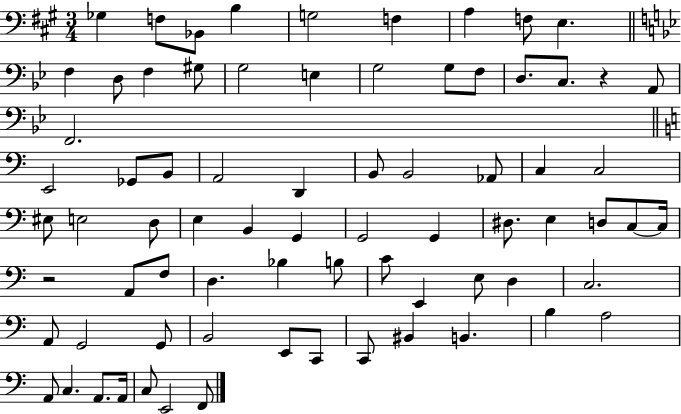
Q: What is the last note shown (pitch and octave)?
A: F2